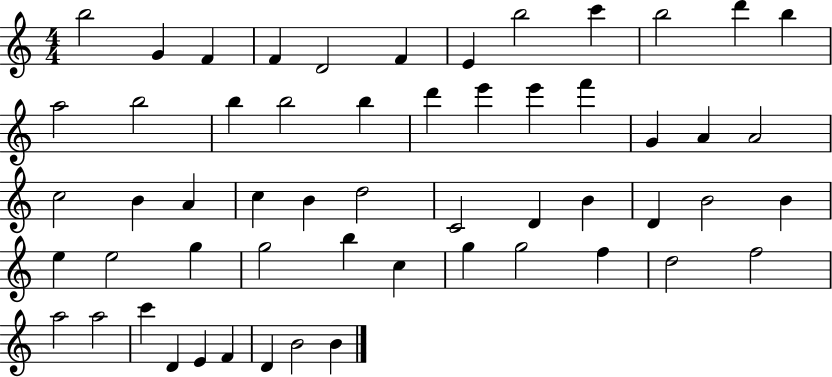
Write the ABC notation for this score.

X:1
T:
M:4/4
L:1/8
K:C
b4 G2 F2 | F2 D4 F2 | E2 b4 c'2 | b4 d'2 b2 |
a4 b4 | b2 b4 b2 | d'2 e'2 e'2 f'2 | G2 A2 A4 |
c4 B2 A2 | c2 B2 d4 | C4 D2 B2 | D2 B4 B2 |
e2 e4 g2 | g4 b2 c2 | g2 g4 f2 | d4 f4 |
a4 a4 | c'2 D2 E2 F2 | D2 B4 B2 |]